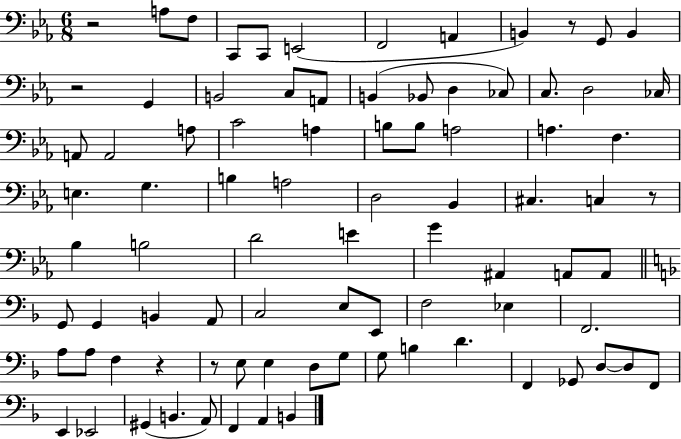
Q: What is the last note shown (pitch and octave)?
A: B2